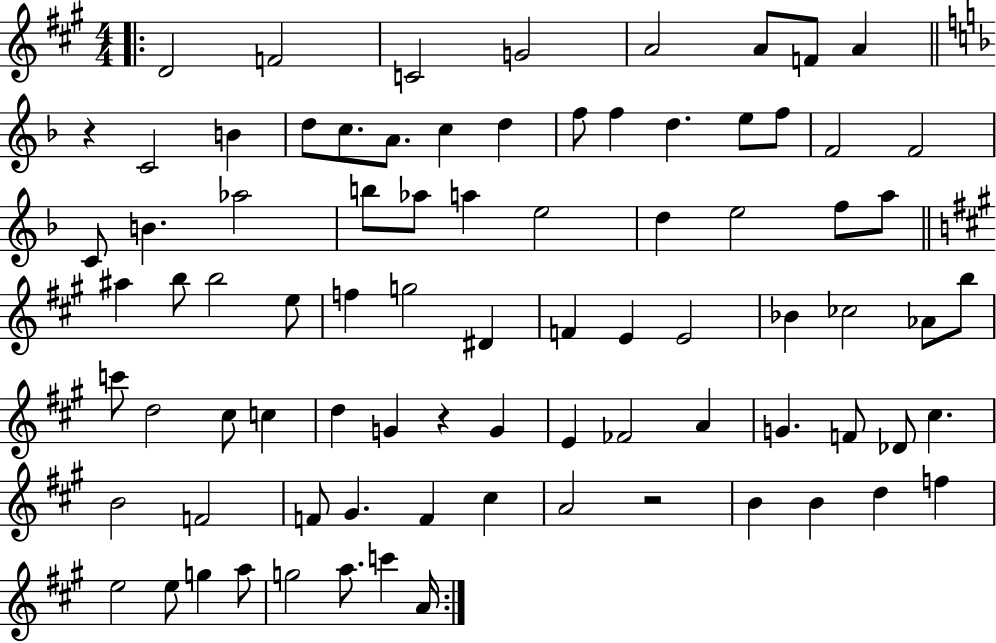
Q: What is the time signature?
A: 4/4